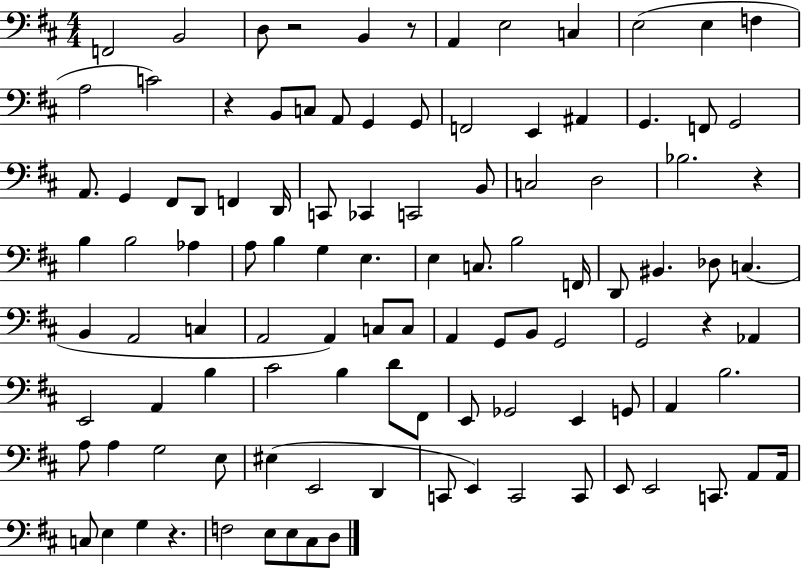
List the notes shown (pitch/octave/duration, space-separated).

F2/h B2/h D3/e R/h B2/q R/e A2/q E3/h C3/q E3/h E3/q F3/q A3/h C4/h R/q B2/e C3/e A2/e G2/q G2/e F2/h E2/q A#2/q G2/q. F2/e G2/h A2/e. G2/q F#2/e D2/e F2/q D2/s C2/e Cb2/q C2/h B2/e C3/h D3/h Bb3/h. R/q B3/q B3/h Ab3/q A3/e B3/q G3/q E3/q. E3/q C3/e. B3/h F2/s D2/e B#2/q. Db3/e C3/q. B2/q A2/h C3/q A2/h A2/q C3/e C3/e A2/q G2/e B2/e G2/h G2/h R/q Ab2/q E2/h A2/q B3/q C#4/h B3/q D4/e F#2/e E2/e Gb2/h E2/q G2/e A2/q B3/h. A3/e A3/q G3/h E3/e E#3/q E2/h D2/q C2/e E2/q C2/h C2/e E2/e E2/h C2/e. A2/e A2/s C3/e E3/q G3/q R/q. F3/h E3/e E3/e C#3/e D3/e